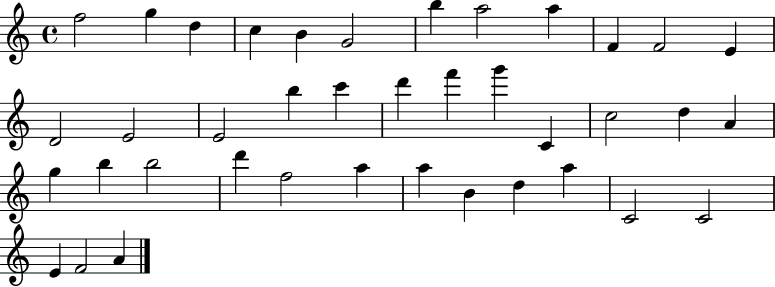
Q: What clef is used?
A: treble